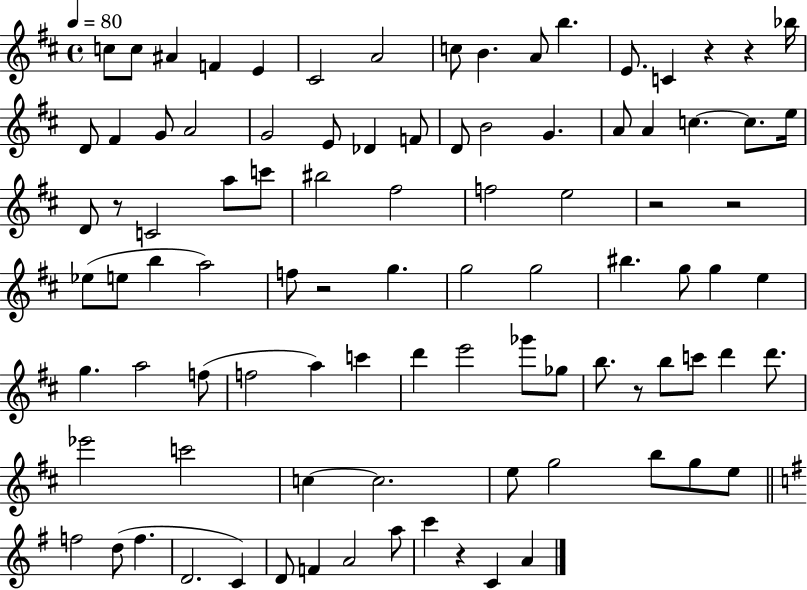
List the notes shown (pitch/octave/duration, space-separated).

C5/e C5/e A#4/q F4/q E4/q C#4/h A4/h C5/e B4/q. A4/e B5/q. E4/e. C4/q R/q R/q Bb5/s D4/e F#4/q G4/e A4/h G4/h E4/e Db4/q F4/e D4/e B4/h G4/q. A4/e A4/q C5/q. C5/e. E5/s D4/e R/e C4/h A5/e C6/e B#5/h F#5/h F5/h E5/h R/h R/h Eb5/e E5/e B5/q A5/h F5/e R/h G5/q. G5/h G5/h B#5/q. G5/e G5/q E5/q G5/q. A5/h F5/e F5/h A5/q C6/q D6/q E6/h Gb6/e Gb5/e B5/e. R/e B5/e C6/e D6/q D6/e. Eb6/h C6/h C5/q C5/h. E5/e G5/h B5/e G5/e E5/e F5/h D5/e F5/q. D4/h. C4/q D4/e F4/q A4/h A5/e C6/q R/q C4/q A4/q